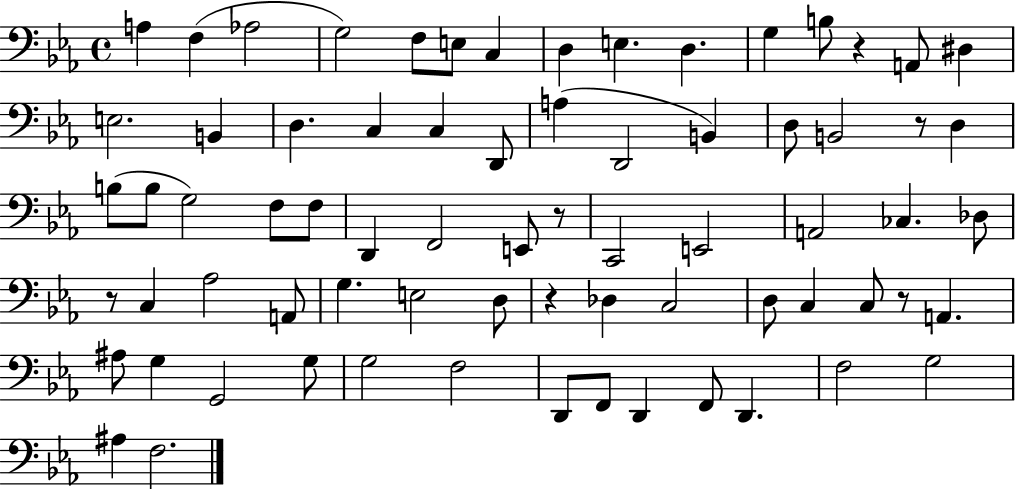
A3/q F3/q Ab3/h G3/h F3/e E3/e C3/q D3/q E3/q. D3/q. G3/q B3/e R/q A2/e D#3/q E3/h. B2/q D3/q. C3/q C3/q D2/e A3/q D2/h B2/q D3/e B2/h R/e D3/q B3/e B3/e G3/h F3/e F3/e D2/q F2/h E2/e R/e C2/h E2/h A2/h Cb3/q. Db3/e R/e C3/q Ab3/h A2/e G3/q. E3/h D3/e R/q Db3/q C3/h D3/e C3/q C3/e R/e A2/q. A#3/e G3/q G2/h G3/e G3/h F3/h D2/e F2/e D2/q F2/e D2/q. F3/h G3/h A#3/q F3/h.